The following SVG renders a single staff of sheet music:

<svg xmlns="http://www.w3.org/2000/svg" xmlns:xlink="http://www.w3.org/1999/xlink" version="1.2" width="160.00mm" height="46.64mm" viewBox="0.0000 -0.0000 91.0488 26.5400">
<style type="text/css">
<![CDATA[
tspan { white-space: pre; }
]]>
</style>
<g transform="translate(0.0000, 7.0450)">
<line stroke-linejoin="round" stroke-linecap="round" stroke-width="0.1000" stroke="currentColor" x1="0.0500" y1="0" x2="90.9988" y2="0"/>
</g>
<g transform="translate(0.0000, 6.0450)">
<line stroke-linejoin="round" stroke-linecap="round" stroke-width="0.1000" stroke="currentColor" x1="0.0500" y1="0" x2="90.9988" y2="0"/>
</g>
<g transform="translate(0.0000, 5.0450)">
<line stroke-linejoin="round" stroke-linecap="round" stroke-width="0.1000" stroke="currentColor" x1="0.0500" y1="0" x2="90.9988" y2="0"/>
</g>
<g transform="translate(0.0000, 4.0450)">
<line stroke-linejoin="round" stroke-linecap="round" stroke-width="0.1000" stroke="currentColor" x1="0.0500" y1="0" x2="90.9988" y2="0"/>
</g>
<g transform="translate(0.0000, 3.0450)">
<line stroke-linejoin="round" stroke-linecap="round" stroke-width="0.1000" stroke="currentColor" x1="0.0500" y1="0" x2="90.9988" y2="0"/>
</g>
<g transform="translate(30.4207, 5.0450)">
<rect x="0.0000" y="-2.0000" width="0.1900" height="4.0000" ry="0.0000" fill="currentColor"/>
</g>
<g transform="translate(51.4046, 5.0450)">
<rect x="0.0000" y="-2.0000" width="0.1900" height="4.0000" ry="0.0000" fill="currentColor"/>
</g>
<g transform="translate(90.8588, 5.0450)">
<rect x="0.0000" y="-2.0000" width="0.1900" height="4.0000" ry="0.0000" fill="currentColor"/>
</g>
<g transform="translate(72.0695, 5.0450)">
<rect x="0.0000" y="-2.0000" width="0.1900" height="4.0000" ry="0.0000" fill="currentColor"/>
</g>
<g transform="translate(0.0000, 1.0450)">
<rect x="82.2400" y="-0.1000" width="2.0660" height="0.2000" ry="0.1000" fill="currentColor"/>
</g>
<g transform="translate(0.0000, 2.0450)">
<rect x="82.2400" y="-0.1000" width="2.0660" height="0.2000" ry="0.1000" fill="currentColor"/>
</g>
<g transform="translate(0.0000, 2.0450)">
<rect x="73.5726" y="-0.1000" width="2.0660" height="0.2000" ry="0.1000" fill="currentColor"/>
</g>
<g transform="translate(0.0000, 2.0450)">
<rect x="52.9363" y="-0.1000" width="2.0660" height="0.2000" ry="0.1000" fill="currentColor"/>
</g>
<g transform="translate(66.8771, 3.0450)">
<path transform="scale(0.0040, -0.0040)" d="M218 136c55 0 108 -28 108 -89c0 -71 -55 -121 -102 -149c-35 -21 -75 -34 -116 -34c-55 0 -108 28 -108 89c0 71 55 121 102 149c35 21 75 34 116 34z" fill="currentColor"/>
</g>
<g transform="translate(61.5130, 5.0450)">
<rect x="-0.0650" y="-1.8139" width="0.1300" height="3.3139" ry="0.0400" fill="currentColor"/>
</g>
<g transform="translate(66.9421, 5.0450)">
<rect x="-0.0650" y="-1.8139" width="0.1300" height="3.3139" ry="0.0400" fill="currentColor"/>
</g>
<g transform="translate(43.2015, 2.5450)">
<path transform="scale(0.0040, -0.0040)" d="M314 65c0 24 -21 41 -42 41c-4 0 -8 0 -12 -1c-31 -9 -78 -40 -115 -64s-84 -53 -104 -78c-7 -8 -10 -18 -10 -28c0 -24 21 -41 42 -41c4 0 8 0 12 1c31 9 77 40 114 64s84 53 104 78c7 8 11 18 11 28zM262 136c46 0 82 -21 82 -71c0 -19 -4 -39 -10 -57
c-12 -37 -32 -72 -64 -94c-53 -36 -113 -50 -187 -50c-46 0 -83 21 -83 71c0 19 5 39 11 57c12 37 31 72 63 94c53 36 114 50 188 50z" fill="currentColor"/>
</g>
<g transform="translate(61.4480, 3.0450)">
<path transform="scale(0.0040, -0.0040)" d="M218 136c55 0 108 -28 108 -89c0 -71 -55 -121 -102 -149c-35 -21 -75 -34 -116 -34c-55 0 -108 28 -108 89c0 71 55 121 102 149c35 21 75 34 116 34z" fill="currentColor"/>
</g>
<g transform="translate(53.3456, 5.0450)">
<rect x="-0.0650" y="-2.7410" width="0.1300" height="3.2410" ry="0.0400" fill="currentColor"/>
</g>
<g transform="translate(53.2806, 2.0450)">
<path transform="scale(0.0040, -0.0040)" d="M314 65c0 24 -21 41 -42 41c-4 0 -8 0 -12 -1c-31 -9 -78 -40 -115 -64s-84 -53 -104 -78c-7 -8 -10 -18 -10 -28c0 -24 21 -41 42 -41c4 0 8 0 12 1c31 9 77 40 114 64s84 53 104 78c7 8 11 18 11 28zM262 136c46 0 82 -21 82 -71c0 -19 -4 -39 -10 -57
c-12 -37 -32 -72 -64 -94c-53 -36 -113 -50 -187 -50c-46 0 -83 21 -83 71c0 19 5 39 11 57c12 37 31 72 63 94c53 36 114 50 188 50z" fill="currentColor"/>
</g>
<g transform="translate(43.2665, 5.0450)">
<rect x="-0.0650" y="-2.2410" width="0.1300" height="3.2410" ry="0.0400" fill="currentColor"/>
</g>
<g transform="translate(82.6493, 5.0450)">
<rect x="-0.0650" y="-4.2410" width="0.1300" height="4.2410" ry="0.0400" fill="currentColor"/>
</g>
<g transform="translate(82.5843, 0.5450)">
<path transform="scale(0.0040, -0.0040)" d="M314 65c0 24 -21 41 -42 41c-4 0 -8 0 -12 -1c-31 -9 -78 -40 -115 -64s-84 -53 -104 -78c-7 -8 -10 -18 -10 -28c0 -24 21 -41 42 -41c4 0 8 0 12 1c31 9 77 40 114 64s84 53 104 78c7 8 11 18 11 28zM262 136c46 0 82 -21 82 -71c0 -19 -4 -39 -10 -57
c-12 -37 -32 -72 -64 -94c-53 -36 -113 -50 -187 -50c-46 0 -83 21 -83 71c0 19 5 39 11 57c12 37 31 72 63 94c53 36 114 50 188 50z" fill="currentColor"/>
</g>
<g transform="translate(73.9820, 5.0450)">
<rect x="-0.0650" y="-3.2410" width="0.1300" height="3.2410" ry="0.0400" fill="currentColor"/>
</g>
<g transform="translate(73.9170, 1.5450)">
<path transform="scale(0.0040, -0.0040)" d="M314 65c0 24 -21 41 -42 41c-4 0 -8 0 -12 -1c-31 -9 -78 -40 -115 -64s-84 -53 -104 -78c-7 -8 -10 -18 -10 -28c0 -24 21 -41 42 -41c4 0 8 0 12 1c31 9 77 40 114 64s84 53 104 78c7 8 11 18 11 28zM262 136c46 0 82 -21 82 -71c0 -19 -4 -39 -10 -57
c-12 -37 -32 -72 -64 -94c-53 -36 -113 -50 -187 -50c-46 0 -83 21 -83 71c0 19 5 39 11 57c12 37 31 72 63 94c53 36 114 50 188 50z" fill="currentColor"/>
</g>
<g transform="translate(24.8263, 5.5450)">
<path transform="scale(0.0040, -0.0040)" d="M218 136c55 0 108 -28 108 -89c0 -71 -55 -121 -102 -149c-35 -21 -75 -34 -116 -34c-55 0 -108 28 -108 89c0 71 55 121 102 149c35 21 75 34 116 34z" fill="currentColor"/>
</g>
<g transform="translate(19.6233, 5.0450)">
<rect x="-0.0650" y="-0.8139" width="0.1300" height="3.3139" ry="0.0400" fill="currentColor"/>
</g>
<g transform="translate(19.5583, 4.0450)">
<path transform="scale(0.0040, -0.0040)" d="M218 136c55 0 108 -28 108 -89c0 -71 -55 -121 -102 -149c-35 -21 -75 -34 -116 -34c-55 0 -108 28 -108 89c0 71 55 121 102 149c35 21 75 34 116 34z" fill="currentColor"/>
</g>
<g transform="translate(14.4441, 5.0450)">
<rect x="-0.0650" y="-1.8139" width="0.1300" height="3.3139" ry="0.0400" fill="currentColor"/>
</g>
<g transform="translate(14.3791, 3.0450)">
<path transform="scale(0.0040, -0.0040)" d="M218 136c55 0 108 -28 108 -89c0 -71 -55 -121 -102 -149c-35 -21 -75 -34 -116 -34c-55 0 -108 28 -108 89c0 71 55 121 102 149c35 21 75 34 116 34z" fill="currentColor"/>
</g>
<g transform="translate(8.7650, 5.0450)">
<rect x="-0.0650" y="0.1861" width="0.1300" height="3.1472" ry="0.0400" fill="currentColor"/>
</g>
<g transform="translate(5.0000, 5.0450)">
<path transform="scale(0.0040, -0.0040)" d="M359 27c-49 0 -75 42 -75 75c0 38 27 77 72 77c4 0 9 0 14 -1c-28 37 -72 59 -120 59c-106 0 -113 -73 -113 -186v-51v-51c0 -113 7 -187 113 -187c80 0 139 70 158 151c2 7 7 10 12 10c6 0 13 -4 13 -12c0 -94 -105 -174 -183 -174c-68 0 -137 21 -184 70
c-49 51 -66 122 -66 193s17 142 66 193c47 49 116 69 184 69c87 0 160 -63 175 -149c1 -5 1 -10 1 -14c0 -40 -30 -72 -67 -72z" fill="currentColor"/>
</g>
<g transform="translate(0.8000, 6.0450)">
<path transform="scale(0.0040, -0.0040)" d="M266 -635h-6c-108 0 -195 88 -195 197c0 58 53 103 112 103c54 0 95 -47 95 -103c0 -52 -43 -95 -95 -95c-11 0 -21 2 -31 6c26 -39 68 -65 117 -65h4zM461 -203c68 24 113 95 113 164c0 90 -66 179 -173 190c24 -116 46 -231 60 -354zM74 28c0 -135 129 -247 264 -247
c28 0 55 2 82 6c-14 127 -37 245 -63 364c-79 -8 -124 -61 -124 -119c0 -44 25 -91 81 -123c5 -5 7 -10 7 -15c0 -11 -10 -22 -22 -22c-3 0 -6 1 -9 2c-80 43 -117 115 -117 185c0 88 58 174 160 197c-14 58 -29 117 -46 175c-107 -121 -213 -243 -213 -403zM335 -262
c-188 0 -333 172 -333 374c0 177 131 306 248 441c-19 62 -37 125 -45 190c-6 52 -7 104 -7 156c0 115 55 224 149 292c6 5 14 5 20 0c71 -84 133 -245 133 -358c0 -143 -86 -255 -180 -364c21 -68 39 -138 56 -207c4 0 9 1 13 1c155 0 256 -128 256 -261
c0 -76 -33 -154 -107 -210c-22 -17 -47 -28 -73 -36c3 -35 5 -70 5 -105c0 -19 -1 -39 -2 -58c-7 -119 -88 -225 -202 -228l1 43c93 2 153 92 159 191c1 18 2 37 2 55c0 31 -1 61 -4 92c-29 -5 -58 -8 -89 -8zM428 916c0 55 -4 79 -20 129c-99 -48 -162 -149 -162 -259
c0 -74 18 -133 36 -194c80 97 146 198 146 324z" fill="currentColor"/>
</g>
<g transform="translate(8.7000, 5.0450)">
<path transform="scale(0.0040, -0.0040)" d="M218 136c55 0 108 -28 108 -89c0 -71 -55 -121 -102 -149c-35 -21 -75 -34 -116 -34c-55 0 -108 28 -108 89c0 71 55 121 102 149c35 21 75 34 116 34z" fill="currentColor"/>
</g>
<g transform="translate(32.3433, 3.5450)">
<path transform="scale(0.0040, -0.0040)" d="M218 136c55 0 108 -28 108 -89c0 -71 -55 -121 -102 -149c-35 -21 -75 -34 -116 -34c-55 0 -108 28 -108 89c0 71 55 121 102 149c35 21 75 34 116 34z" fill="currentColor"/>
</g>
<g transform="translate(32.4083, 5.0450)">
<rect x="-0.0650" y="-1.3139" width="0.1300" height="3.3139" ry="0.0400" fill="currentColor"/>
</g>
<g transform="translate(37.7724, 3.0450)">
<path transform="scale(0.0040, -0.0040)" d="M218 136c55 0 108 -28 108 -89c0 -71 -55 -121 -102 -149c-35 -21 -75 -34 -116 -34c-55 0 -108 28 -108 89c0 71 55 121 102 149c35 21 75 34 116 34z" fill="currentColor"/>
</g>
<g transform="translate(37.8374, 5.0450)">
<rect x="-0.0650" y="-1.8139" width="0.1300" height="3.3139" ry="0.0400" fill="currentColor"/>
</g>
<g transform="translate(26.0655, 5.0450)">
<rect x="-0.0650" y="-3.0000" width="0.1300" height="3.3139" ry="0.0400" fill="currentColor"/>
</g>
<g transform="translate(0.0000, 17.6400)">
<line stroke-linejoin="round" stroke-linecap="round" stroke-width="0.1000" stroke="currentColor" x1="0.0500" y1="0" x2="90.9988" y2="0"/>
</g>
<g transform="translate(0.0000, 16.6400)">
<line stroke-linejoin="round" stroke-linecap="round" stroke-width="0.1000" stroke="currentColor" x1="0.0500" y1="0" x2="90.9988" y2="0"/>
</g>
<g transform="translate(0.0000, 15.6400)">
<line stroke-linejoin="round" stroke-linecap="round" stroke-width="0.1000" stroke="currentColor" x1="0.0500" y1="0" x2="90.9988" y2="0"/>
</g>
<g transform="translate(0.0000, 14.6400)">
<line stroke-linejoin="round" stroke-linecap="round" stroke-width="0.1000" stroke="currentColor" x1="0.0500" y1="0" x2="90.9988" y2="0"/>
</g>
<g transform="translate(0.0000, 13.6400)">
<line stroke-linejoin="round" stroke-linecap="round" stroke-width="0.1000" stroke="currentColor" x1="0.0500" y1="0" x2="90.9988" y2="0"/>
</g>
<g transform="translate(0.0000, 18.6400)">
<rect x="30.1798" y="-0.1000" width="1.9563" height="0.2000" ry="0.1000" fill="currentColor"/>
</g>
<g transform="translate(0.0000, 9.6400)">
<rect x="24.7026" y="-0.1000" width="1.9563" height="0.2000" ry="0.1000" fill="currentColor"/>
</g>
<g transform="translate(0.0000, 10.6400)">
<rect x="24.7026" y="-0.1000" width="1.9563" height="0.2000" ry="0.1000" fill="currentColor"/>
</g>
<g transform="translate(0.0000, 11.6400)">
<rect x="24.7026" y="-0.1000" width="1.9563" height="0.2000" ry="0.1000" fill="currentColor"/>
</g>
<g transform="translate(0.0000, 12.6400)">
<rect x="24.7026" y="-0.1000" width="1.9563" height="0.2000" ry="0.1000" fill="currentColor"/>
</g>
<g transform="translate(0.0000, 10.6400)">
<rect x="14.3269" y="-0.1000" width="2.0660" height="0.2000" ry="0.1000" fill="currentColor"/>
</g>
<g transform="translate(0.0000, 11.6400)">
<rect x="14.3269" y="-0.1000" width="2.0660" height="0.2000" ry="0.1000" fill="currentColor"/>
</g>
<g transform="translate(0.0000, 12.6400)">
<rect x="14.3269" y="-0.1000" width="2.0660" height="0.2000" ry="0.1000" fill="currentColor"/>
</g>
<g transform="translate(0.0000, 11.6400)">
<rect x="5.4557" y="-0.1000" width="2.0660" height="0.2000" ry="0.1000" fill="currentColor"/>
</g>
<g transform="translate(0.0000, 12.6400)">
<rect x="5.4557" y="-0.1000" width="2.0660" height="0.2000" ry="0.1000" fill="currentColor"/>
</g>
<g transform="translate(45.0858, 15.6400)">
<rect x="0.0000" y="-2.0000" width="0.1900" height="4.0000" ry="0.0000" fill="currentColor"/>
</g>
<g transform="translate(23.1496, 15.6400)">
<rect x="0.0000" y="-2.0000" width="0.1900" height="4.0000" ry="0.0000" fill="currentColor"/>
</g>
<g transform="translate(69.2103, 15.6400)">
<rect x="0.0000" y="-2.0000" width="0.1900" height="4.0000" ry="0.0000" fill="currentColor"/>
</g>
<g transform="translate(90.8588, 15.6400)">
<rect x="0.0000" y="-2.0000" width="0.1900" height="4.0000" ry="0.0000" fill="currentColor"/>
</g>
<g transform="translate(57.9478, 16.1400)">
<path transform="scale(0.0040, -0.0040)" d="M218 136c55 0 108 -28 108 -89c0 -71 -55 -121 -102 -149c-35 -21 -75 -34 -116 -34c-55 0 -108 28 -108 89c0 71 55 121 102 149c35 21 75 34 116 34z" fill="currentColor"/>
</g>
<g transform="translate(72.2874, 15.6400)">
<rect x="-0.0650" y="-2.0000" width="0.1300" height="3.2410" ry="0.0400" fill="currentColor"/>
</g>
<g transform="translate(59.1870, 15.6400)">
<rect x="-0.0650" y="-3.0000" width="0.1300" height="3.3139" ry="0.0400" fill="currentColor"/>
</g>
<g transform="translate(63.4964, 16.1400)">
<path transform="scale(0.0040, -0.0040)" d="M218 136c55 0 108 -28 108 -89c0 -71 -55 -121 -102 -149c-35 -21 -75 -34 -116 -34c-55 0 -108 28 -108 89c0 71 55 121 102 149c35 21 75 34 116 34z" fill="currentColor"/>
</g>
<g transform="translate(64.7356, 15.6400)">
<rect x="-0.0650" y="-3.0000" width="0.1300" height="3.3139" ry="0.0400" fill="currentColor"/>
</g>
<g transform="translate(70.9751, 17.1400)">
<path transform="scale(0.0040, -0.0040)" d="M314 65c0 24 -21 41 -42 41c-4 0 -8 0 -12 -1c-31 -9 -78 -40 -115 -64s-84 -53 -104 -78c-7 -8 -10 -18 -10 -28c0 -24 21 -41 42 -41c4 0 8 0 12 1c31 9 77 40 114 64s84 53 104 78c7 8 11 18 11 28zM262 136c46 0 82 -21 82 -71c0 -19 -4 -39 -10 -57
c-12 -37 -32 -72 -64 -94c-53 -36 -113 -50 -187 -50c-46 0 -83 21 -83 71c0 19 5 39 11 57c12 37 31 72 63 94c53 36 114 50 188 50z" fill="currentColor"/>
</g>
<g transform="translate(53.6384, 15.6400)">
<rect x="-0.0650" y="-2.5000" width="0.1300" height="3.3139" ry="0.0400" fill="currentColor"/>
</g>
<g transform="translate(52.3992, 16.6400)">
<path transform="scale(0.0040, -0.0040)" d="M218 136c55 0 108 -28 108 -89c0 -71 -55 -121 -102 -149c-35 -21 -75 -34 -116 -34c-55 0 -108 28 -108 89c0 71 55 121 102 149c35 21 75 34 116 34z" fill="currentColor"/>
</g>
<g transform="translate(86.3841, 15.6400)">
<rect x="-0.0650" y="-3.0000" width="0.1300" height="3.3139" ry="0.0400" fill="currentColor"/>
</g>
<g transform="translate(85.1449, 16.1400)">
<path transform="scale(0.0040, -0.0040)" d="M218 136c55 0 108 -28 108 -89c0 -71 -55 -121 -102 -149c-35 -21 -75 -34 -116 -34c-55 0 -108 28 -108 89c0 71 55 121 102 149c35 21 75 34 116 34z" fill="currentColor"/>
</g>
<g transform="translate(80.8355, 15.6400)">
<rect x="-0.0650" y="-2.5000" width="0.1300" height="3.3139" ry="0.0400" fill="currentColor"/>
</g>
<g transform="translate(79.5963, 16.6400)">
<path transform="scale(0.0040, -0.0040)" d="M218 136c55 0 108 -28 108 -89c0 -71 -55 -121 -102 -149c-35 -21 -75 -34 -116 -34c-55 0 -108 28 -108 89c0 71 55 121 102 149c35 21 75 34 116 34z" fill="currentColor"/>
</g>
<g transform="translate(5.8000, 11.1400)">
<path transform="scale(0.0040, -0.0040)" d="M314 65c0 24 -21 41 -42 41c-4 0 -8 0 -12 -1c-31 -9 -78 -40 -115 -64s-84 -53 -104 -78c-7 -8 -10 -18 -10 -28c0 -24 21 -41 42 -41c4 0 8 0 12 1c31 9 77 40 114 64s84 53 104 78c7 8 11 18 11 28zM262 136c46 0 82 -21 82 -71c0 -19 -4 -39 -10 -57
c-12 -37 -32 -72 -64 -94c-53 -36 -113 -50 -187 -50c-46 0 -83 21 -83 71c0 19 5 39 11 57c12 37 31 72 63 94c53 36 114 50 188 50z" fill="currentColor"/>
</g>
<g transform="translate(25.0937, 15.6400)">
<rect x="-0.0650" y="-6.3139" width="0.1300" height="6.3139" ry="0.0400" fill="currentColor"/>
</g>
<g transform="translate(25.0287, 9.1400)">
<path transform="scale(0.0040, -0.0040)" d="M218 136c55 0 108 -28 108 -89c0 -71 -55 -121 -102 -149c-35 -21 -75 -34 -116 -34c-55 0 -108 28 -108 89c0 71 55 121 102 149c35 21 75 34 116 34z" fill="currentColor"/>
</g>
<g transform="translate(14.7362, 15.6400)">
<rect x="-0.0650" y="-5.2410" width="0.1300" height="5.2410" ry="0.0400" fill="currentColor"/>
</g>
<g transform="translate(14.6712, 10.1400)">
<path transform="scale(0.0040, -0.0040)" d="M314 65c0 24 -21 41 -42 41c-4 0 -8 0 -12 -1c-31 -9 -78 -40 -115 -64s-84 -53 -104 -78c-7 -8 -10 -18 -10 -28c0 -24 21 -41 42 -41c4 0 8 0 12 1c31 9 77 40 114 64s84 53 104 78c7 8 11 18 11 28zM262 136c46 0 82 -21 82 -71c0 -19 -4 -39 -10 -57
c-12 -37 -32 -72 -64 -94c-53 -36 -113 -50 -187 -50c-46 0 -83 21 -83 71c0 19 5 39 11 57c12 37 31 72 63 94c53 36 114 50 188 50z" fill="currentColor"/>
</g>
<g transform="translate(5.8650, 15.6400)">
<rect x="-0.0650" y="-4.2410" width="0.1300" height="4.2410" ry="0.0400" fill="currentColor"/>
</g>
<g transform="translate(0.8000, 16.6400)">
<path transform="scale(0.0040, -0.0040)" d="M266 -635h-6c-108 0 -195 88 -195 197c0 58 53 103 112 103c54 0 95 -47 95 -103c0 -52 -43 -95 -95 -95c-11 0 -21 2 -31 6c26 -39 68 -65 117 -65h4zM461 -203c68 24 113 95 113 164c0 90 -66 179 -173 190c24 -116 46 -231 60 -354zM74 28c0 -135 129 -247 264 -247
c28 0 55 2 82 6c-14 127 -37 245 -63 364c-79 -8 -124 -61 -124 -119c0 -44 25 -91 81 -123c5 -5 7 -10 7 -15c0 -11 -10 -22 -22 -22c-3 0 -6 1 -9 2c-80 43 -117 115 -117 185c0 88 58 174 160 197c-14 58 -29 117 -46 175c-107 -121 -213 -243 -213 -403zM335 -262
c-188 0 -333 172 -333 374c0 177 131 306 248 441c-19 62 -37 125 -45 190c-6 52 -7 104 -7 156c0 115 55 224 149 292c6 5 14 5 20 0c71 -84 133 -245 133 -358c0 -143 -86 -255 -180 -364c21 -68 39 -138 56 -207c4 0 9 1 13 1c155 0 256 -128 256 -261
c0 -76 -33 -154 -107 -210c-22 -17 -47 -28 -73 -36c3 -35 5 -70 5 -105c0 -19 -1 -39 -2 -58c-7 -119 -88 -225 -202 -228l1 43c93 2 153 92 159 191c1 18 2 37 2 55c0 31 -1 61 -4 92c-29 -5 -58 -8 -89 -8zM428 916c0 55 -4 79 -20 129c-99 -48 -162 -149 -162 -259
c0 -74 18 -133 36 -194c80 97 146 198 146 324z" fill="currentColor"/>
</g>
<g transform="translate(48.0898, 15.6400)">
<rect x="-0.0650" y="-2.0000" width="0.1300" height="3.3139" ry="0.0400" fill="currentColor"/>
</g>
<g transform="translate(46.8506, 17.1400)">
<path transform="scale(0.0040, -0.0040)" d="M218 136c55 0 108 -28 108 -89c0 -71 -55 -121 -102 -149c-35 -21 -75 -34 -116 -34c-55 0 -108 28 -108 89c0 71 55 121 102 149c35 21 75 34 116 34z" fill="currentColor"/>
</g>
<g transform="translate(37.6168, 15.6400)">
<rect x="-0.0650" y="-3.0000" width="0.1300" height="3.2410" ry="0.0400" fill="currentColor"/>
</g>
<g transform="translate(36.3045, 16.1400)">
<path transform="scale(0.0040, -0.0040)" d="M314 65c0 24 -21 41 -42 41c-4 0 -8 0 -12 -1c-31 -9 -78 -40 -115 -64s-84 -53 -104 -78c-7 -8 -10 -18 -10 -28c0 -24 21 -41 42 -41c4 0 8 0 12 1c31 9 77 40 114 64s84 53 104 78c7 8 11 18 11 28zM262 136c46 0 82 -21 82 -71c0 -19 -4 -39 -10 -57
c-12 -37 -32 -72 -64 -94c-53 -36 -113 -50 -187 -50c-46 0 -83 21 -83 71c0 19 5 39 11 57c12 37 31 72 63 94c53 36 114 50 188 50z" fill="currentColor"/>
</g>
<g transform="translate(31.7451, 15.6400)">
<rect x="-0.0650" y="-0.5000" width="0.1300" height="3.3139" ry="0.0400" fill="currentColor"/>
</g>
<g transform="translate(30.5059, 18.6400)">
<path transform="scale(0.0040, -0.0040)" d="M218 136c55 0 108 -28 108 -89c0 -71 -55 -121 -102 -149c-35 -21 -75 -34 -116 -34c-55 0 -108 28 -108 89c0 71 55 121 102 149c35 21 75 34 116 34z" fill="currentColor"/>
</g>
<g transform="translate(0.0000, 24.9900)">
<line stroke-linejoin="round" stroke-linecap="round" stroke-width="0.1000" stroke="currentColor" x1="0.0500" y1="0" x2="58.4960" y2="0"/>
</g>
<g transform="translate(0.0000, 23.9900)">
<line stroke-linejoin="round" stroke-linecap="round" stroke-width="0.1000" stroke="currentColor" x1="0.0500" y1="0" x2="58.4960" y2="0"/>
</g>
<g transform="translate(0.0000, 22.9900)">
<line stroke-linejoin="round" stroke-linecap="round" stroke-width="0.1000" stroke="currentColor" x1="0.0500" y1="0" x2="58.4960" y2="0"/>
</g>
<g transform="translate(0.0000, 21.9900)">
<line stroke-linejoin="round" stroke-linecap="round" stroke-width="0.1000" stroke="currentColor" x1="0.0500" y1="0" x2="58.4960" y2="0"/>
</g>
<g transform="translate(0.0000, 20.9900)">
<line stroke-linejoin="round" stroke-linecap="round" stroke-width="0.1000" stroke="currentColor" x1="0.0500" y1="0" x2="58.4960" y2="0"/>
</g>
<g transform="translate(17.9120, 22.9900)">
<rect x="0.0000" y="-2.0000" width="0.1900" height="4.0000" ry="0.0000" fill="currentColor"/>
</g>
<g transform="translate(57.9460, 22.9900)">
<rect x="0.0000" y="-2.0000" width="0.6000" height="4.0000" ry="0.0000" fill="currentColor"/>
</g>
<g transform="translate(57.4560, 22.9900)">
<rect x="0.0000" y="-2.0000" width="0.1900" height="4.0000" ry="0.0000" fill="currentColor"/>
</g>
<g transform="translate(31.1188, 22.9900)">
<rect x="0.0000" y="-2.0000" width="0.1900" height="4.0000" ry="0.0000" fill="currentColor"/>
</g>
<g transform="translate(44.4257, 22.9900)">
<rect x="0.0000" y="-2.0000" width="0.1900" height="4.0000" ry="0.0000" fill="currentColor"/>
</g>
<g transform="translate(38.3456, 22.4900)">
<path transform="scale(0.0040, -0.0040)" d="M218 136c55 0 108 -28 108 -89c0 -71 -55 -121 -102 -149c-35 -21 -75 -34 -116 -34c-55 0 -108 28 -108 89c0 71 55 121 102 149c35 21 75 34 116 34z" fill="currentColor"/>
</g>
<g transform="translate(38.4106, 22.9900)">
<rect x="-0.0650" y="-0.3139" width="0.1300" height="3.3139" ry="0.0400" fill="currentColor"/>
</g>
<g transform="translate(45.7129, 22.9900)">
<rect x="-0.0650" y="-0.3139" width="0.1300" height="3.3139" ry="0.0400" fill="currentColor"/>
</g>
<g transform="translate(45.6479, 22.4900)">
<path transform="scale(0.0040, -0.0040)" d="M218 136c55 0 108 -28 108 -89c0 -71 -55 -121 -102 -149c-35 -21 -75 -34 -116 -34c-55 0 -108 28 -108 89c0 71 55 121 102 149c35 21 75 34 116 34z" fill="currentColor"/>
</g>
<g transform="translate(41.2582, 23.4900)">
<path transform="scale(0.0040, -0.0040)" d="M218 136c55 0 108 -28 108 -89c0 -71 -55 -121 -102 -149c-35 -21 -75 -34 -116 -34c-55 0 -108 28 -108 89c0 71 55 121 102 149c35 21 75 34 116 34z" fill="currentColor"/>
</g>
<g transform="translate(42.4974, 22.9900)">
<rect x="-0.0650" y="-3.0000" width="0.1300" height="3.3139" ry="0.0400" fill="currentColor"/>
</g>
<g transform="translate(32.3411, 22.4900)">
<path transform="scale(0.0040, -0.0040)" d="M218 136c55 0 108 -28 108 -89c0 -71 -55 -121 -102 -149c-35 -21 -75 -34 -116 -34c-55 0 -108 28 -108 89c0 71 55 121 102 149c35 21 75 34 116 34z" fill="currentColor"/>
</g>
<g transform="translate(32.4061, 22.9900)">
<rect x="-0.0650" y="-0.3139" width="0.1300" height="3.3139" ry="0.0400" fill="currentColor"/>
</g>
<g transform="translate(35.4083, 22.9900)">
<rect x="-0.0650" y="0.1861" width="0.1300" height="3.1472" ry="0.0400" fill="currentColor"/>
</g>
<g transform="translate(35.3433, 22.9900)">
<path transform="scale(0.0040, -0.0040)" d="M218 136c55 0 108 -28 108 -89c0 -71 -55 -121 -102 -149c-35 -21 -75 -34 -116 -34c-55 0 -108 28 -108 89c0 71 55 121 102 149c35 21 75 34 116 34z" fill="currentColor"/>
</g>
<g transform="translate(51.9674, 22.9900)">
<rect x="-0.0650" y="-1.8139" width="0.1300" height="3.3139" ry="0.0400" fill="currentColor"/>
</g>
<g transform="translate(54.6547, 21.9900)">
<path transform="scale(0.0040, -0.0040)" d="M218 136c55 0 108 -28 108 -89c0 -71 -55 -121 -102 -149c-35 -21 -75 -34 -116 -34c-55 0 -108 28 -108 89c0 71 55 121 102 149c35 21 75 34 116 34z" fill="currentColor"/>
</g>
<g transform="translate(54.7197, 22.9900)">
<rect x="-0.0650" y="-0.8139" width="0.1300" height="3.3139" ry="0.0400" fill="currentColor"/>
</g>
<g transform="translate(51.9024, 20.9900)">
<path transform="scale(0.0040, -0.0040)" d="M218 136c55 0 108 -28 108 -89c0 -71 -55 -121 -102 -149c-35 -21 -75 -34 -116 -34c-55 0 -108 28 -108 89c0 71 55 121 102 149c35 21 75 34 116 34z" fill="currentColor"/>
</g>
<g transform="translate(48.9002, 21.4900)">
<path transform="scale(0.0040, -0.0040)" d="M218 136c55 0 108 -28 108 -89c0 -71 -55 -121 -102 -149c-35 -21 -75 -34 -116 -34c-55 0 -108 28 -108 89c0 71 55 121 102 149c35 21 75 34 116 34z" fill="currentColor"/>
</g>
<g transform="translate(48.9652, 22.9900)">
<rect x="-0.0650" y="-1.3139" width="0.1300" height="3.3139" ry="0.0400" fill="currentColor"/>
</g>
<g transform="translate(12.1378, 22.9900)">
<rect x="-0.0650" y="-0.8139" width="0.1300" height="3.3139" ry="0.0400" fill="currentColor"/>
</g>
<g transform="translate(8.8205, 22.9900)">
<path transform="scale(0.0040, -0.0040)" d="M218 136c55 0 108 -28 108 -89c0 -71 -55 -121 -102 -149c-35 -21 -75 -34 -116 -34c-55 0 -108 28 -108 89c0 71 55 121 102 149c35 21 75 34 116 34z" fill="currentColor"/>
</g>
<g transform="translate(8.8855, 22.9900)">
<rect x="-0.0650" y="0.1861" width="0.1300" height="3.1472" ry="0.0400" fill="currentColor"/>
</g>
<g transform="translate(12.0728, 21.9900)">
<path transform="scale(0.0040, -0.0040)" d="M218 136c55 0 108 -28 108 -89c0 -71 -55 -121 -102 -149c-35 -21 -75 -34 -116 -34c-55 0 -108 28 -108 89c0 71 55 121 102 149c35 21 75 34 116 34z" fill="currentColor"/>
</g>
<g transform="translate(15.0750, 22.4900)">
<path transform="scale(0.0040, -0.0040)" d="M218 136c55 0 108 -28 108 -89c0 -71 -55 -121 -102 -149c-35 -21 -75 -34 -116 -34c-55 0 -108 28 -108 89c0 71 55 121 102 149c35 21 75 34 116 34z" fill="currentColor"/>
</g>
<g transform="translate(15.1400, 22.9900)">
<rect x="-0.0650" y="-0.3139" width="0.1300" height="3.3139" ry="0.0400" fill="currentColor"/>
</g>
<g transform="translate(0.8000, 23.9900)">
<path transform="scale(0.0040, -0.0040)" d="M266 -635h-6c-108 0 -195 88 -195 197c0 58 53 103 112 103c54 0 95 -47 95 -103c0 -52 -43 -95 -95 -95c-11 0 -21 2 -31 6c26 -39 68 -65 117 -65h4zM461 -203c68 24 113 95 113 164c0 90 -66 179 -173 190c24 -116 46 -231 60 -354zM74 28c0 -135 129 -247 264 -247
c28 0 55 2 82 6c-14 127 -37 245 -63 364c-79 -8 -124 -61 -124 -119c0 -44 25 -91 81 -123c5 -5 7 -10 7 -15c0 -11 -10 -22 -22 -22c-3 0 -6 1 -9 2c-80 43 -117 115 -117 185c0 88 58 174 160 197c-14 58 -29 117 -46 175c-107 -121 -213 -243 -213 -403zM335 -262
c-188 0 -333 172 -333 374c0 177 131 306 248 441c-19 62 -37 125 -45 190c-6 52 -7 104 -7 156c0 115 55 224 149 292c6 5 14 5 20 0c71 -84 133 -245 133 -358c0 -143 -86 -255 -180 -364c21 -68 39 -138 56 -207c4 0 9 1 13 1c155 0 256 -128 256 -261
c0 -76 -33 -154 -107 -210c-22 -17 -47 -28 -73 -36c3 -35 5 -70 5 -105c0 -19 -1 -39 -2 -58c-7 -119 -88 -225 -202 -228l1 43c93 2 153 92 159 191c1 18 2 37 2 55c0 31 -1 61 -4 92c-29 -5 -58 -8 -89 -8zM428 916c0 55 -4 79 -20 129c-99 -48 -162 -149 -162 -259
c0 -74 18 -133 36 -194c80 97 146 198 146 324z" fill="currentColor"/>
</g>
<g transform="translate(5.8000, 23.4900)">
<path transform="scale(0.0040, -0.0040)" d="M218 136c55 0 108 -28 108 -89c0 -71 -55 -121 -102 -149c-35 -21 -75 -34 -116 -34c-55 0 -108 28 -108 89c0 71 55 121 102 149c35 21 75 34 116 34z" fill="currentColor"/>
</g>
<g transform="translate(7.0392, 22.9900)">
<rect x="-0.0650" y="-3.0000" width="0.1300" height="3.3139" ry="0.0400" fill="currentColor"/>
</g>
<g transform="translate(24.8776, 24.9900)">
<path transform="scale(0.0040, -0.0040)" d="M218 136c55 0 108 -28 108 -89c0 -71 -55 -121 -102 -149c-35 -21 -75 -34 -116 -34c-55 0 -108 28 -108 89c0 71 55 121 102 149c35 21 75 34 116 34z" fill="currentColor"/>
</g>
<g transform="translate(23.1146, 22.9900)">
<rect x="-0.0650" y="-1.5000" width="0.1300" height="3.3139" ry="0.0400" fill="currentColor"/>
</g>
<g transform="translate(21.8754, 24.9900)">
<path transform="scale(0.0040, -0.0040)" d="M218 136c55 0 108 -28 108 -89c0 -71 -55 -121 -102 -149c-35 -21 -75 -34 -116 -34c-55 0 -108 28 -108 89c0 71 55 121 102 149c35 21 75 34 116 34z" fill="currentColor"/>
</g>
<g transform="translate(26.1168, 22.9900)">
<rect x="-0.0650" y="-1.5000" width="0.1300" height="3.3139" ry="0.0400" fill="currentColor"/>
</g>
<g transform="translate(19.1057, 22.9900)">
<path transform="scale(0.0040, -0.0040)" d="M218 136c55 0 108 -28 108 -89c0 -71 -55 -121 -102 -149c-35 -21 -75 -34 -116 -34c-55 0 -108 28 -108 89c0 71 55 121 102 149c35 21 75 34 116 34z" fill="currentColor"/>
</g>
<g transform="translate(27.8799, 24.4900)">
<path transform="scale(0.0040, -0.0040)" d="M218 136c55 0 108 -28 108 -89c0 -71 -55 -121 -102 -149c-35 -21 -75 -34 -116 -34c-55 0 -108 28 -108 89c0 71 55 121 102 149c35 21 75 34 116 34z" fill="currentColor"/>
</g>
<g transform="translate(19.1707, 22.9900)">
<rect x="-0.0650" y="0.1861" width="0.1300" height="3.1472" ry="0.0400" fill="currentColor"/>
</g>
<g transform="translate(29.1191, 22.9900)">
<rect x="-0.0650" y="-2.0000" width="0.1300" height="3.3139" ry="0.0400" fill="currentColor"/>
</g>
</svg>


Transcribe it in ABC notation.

X:1
T:
M:C
L:1/8
K:C
B2 f2 d2 A2 | e2 f2 g4 | a4 f2 f2 | b4 d'4 |
d'4 f'4 | a'2 C2 A4 | F2 G2 A2 A2 | F4 G2 A2 |
A2 B2 d2 c2 | B2 E2 E2 F2 | c2 B2 c2 A2 | c2 e2 f2 d2 |]